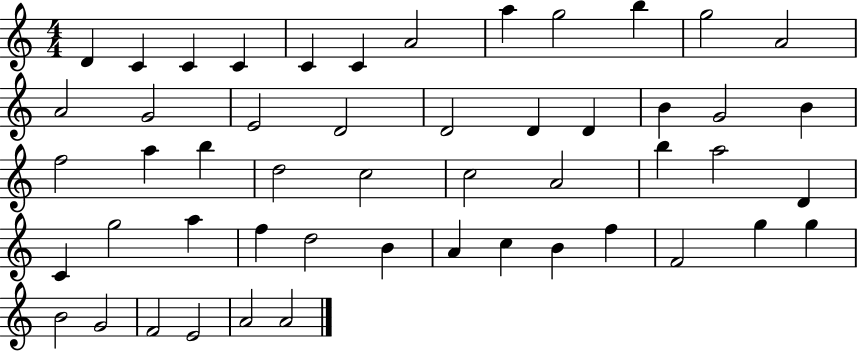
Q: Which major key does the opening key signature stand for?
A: C major